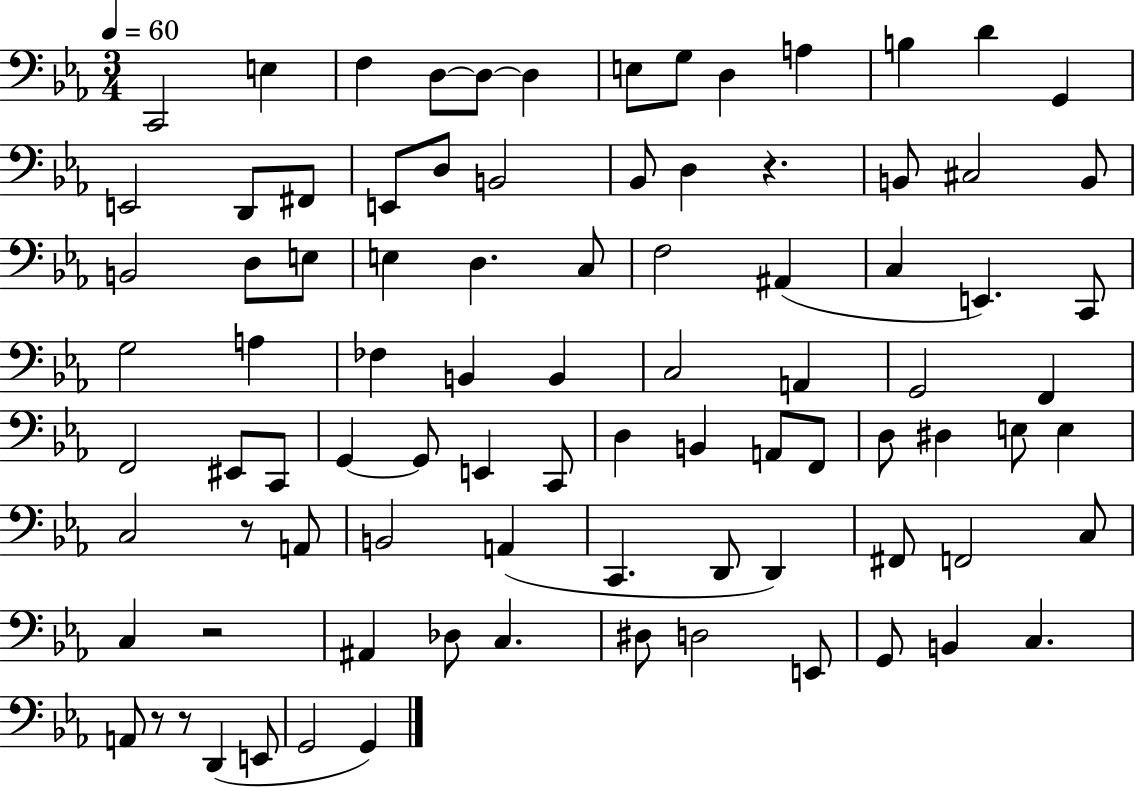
{
  \clef bass
  \numericTimeSignature
  \time 3/4
  \key ees \major
  \tempo 4 = 60
  c,2 e4 | f4 d8~ d8~ d4 | e8 g8 d4 a4 | b4 d'4 g,4 | \break e,2 d,8 fis,8 | e,8 d8 b,2 | bes,8 d4 r4. | b,8 cis2 b,8 | \break b,2 d8 e8 | e4 d4. c8 | f2 ais,4( | c4 e,4.) c,8 | \break g2 a4 | fes4 b,4 b,4 | c2 a,4 | g,2 f,4 | \break f,2 eis,8 c,8 | g,4~ g,8 e,4 c,8 | d4 b,4 a,8 f,8 | d8 dis4 e8 e4 | \break c2 r8 a,8 | b,2 a,4( | c,4. d,8 d,4) | fis,8 f,2 c8 | \break c4 r2 | ais,4 des8 c4. | dis8 d2 e,8 | g,8 b,4 c4. | \break a,8 r8 r8 d,4( e,8 | g,2 g,4) | \bar "|."
}